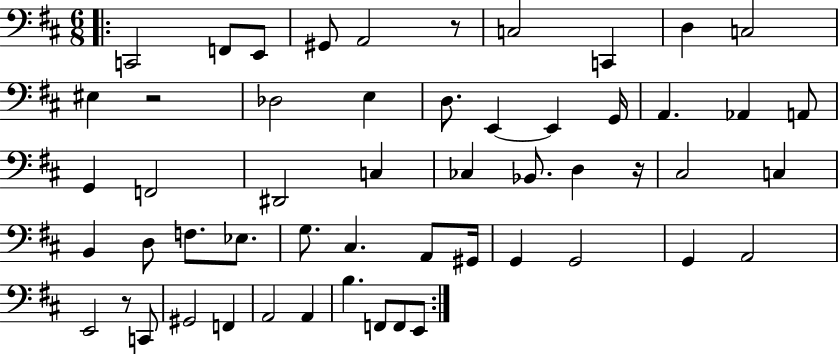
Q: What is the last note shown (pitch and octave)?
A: E2